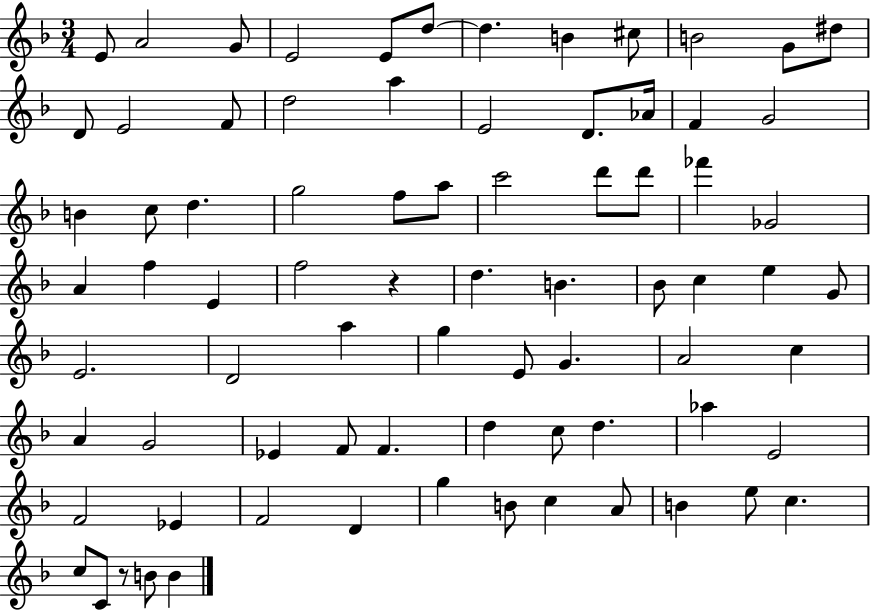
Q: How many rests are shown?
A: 2